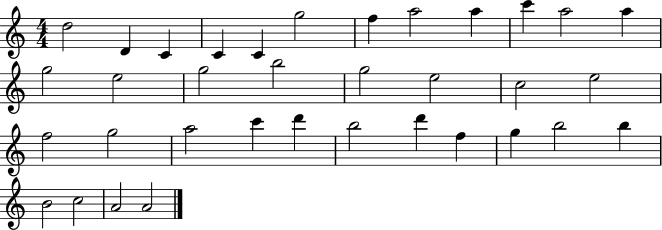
X:1
T:
M:4/4
L:1/8
K:C
d4 D2 C2 | C2 C2 g4 | f2 a4 a2 | c'2 a4 a2 |
g4 e4 | g4 b4 | g4 e4 | c4 e4 |
f4 g4 | a4 c'2 d'2 | b4 d'2 f2 | g2 b4 b2 |
B4 c4 | A4 A4 |]